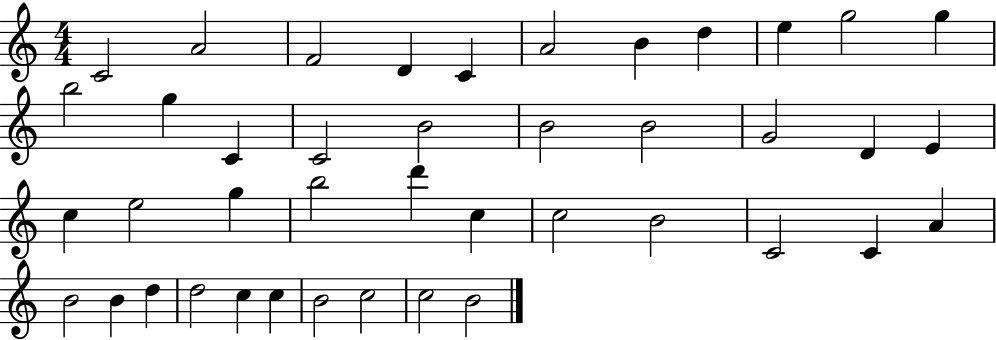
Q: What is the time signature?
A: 4/4